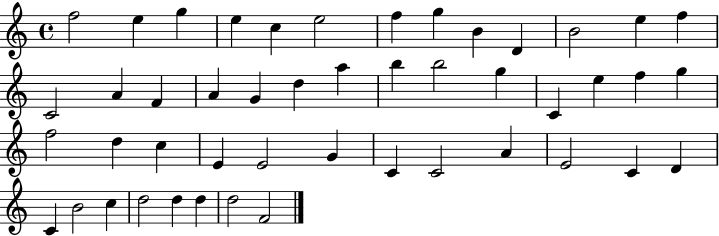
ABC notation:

X:1
T:
M:C
L:1/8
K:C
f4 e2 g2 | e2 c2 e4 | f2 g2 B2 D2 | B4 e2 f2 |
C4 A2 F2 | A2 G2 d2 a2 | b2 b4 g2 | C2 e2 f2 g2 |
f4 d2 c2 | E2 E4 G2 | C2 C4 A2 | E4 C2 D2 |
C2 B4 c2 | d4 d2 d2 | d4 F4 |]